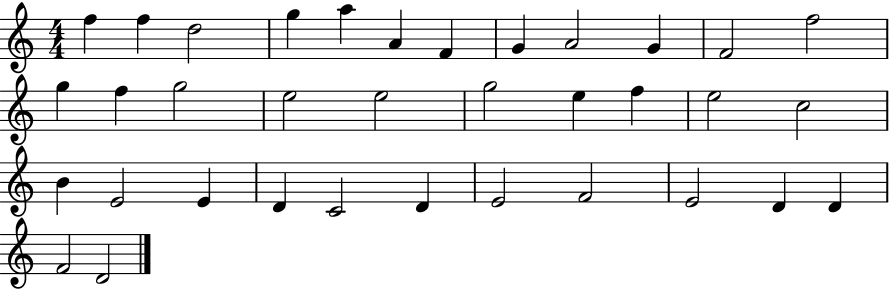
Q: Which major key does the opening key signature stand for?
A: C major